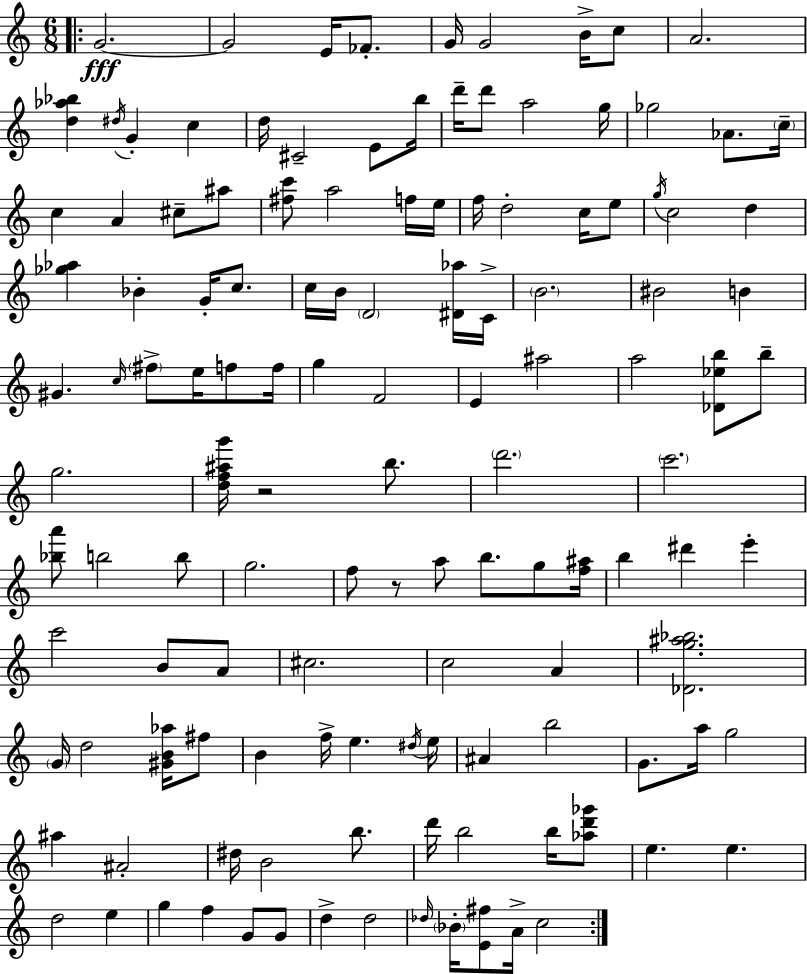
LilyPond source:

{
  \clef treble
  \numericTimeSignature
  \time 6/8
  \key a \minor
  \repeat volta 2 { \bar ".|:" g'2.~\fff | g'2 e'16 fes'8.-. | g'16 g'2 b'16-> c''8 | a'2. | \break <d'' aes'' bes''>4 \acciaccatura { dis''16 } g'4-. c''4 | d''16 cis'2-- e'8 b''16 | d'''16-- d'''8 a''2 g''16 | ges''2 aes'8. \parenthesize c''16-- | \break c''4 a'4 cis''8-- ais''8 | <fis'' c'''>8 a''2 f''16 e''16 | f''16 d''2-. c''16 e''8 | \acciaccatura { g''16 } c''2 d''4 | \break <ges'' aes''>4 bes'4-. g'16-. c''8. | c''16 b'16 \parenthesize d'2 <dis' aes''>16 c'16-> | \parenthesize b'2. | bis'2 b'4 | \break gis'4. \grace { c''16 } \parenthesize fis''8-> e''16 f''8 f''16 | g''4 f'2 | e'4 ais''2 | a''2 <des' ees'' b''>8 b''8-- | \break g''2. | <d'' f'' ais'' g'''>16 r2 b''8. | \parenthesize d'''2. | \parenthesize c'''2. | \break <bes'' a'''>8 b''2 b''8 | g''2. | f''8 r8 a''8 b''8. g''8 <f'' ais''>16 | b''4 dis'''4 e'''4-. | \break c'''2 b'8 a'8 | cis''2. | c''2 a'4 | <des' g'' ais'' bes''>2. | \break \parenthesize g'16 d''2 <gis' b' aes''>16 fis''8 | b'4 f''16-> e''4. \acciaccatura { dis''16 } e''16 | ais'4 b''2 | g'8. a''16 g''2 | \break ais''4 ais'2-. | dis''16 b'2 b''8. | d'''16 b''2 b''16 <aes'' d''' ges'''>8 | e''4. e''4. | \break d''2 e''4 | g''4 f''4 g'8 g'8 | d''4-> d''2 | \grace { des''16 } \parenthesize bes'16-. <e' fis''>8 a'16-> c''2 | \break }
}